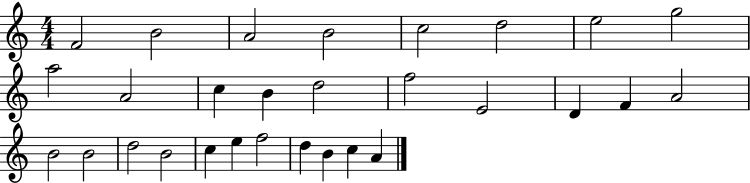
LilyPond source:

{
  \clef treble
  \numericTimeSignature
  \time 4/4
  \key c \major
  f'2 b'2 | a'2 b'2 | c''2 d''2 | e''2 g''2 | \break a''2 a'2 | c''4 b'4 d''2 | f''2 e'2 | d'4 f'4 a'2 | \break b'2 b'2 | d''2 b'2 | c''4 e''4 f''2 | d''4 b'4 c''4 a'4 | \break \bar "|."
}